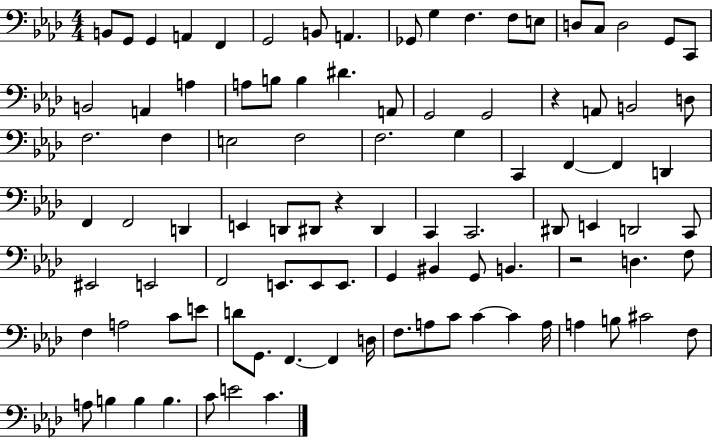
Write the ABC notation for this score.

X:1
T:
M:4/4
L:1/8
K:Ab clef=bass
=B,, G,, G,,2 =A,,2 F,,2 | G,,4 =B,, =A,,3 | _G,, =G,2 F,3 F, =E, | =D, C, =D,4 G,, C,, |
=B,,4 =A,,2 =A,2 | =A, =B, =B,2 ^D3 =A,, | G,,4 G,,4 | z2 =A,, =B,,4 =D, |
F,6 F,2 | =E,4 F,4 | F,6 G,2 | C,,2 F,,2- F,,2 =D,,2 |
F,,2 F,,4 =D,,2 | =E,,2 =D,, ^D,, z2 ^D,,2 | C,,2 C,,6 | ^D,, =E,,2 =D,,4 C,, |
^E,,4 =E,,4 | F,,4 =E,,3/2 =E,, =E,,3/2 | G,,2 ^B,,2 G,, =B,,3 | z4 =D,3 F, |
F,2 =A,4 C =E | =D G,,3/2 F,,3- F,,2 =D,/2 | F,3/2 =A, C C2- C2 =A,/2 | =A,2 =B, ^C4 F, |
=A, =B,2 =B,2 =B,3 | C =E4 C3 |]